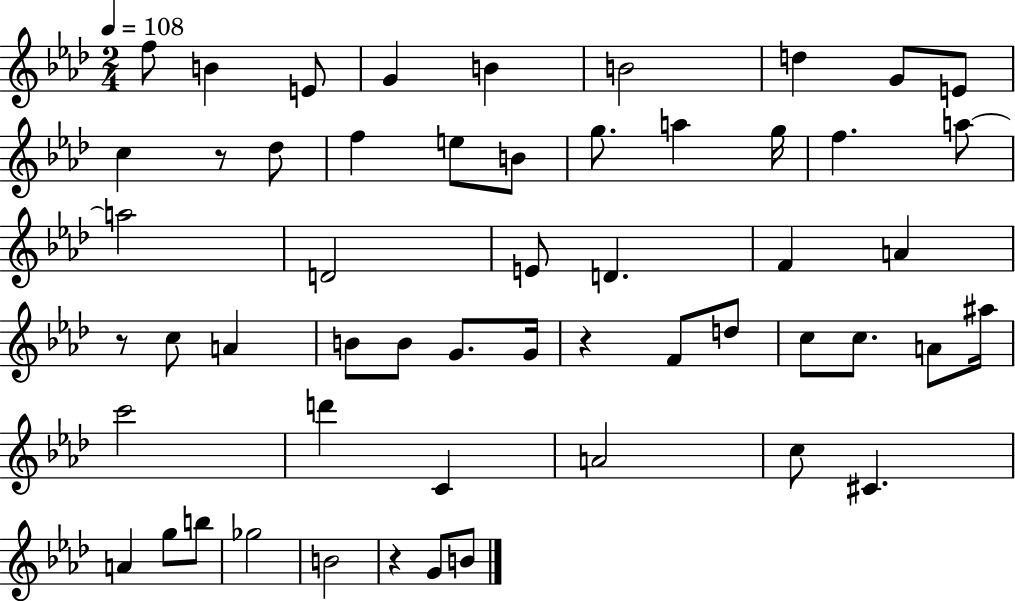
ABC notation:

X:1
T:
M:2/4
L:1/8
Q:1/4=108
K:Ab
f =B2 =E | G2 =B2 | =B4 | =d2 G =E |
c2 z d | f2 =e =B | g3/2 =a2 g/2 | f3 =a- |
=a4 | =D4 | =E =D3 | F2 =A2 |
z c =A2 | =B =B G3/2 G/2 | z2 F =d | c c3/2 =A ^a/2 |
c'4 | =d'2 C2 | =A4 | c ^C3 |
=A2 g =b | _g4 | =B4 | z2 G =B |]